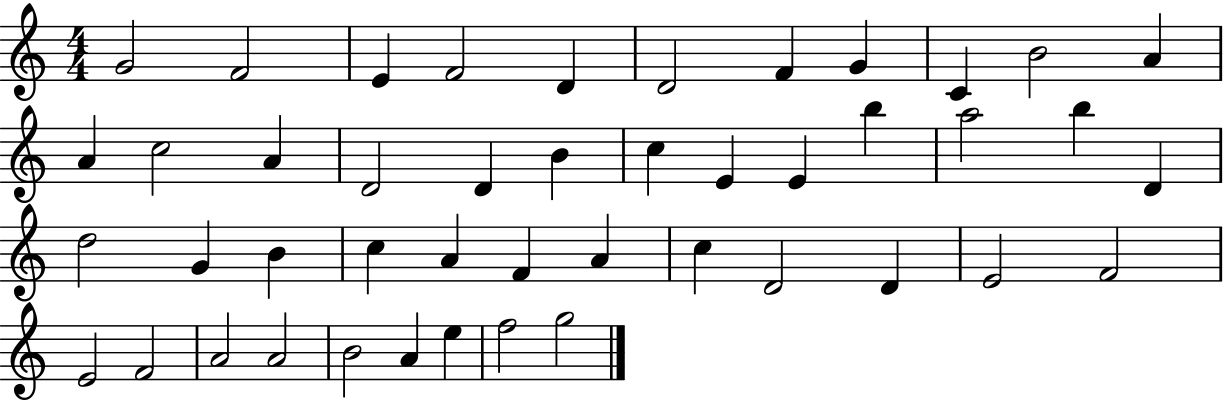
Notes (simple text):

G4/h F4/h E4/q F4/h D4/q D4/h F4/q G4/q C4/q B4/h A4/q A4/q C5/h A4/q D4/h D4/q B4/q C5/q E4/q E4/q B5/q A5/h B5/q D4/q D5/h G4/q B4/q C5/q A4/q F4/q A4/q C5/q D4/h D4/q E4/h F4/h E4/h F4/h A4/h A4/h B4/h A4/q E5/q F5/h G5/h